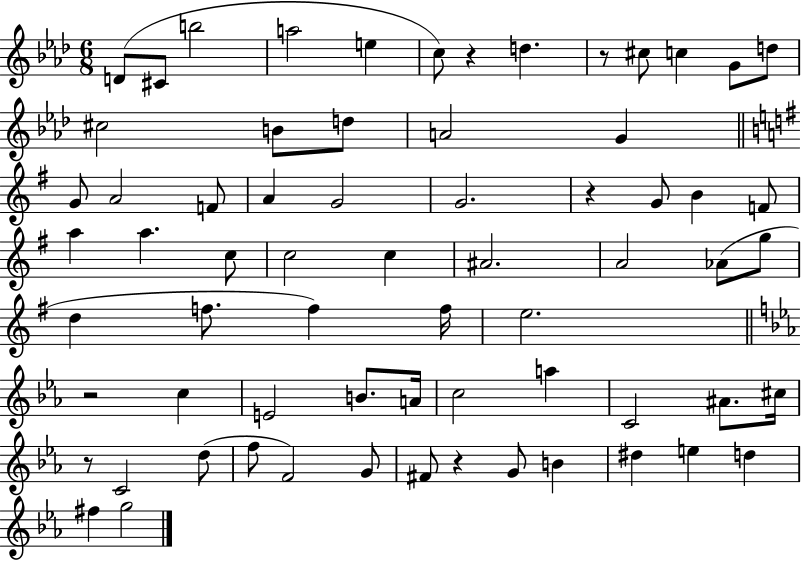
X:1
T:
M:6/8
L:1/8
K:Ab
(=D ^C =b4 | =a4 =e2 | c) z2 =d3 | z ^c =c2 G =d |
^c4 =B =d | =A4 G2 ||
K:G
G A4 =F | A2 G4 | G6 | z2 G B2 =F |
a2 a3 c | c4 c2 | ^A6 | A4 (_A g |
d2 =f3/2 =f2) =f/2 | e6 ||
K:Cm
z4 c2 | =E4 =B3/2 =A/2 | c4 =a2 | C4 ^A3/2 ^c/2 |
z C4 (d | f F4) G | ^F z2 G =B2 | ^d2 =e2 =d2 |
^f2 g4 |]